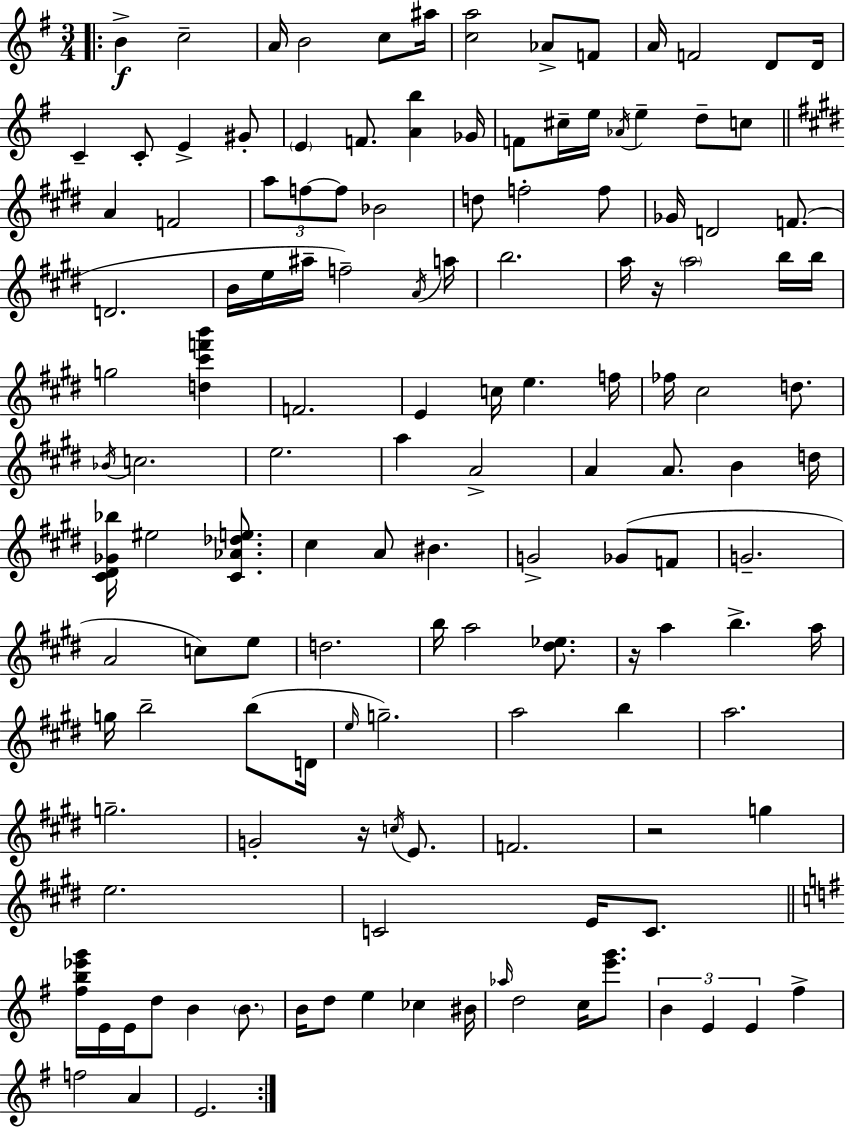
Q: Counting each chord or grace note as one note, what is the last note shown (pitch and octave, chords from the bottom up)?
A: E4